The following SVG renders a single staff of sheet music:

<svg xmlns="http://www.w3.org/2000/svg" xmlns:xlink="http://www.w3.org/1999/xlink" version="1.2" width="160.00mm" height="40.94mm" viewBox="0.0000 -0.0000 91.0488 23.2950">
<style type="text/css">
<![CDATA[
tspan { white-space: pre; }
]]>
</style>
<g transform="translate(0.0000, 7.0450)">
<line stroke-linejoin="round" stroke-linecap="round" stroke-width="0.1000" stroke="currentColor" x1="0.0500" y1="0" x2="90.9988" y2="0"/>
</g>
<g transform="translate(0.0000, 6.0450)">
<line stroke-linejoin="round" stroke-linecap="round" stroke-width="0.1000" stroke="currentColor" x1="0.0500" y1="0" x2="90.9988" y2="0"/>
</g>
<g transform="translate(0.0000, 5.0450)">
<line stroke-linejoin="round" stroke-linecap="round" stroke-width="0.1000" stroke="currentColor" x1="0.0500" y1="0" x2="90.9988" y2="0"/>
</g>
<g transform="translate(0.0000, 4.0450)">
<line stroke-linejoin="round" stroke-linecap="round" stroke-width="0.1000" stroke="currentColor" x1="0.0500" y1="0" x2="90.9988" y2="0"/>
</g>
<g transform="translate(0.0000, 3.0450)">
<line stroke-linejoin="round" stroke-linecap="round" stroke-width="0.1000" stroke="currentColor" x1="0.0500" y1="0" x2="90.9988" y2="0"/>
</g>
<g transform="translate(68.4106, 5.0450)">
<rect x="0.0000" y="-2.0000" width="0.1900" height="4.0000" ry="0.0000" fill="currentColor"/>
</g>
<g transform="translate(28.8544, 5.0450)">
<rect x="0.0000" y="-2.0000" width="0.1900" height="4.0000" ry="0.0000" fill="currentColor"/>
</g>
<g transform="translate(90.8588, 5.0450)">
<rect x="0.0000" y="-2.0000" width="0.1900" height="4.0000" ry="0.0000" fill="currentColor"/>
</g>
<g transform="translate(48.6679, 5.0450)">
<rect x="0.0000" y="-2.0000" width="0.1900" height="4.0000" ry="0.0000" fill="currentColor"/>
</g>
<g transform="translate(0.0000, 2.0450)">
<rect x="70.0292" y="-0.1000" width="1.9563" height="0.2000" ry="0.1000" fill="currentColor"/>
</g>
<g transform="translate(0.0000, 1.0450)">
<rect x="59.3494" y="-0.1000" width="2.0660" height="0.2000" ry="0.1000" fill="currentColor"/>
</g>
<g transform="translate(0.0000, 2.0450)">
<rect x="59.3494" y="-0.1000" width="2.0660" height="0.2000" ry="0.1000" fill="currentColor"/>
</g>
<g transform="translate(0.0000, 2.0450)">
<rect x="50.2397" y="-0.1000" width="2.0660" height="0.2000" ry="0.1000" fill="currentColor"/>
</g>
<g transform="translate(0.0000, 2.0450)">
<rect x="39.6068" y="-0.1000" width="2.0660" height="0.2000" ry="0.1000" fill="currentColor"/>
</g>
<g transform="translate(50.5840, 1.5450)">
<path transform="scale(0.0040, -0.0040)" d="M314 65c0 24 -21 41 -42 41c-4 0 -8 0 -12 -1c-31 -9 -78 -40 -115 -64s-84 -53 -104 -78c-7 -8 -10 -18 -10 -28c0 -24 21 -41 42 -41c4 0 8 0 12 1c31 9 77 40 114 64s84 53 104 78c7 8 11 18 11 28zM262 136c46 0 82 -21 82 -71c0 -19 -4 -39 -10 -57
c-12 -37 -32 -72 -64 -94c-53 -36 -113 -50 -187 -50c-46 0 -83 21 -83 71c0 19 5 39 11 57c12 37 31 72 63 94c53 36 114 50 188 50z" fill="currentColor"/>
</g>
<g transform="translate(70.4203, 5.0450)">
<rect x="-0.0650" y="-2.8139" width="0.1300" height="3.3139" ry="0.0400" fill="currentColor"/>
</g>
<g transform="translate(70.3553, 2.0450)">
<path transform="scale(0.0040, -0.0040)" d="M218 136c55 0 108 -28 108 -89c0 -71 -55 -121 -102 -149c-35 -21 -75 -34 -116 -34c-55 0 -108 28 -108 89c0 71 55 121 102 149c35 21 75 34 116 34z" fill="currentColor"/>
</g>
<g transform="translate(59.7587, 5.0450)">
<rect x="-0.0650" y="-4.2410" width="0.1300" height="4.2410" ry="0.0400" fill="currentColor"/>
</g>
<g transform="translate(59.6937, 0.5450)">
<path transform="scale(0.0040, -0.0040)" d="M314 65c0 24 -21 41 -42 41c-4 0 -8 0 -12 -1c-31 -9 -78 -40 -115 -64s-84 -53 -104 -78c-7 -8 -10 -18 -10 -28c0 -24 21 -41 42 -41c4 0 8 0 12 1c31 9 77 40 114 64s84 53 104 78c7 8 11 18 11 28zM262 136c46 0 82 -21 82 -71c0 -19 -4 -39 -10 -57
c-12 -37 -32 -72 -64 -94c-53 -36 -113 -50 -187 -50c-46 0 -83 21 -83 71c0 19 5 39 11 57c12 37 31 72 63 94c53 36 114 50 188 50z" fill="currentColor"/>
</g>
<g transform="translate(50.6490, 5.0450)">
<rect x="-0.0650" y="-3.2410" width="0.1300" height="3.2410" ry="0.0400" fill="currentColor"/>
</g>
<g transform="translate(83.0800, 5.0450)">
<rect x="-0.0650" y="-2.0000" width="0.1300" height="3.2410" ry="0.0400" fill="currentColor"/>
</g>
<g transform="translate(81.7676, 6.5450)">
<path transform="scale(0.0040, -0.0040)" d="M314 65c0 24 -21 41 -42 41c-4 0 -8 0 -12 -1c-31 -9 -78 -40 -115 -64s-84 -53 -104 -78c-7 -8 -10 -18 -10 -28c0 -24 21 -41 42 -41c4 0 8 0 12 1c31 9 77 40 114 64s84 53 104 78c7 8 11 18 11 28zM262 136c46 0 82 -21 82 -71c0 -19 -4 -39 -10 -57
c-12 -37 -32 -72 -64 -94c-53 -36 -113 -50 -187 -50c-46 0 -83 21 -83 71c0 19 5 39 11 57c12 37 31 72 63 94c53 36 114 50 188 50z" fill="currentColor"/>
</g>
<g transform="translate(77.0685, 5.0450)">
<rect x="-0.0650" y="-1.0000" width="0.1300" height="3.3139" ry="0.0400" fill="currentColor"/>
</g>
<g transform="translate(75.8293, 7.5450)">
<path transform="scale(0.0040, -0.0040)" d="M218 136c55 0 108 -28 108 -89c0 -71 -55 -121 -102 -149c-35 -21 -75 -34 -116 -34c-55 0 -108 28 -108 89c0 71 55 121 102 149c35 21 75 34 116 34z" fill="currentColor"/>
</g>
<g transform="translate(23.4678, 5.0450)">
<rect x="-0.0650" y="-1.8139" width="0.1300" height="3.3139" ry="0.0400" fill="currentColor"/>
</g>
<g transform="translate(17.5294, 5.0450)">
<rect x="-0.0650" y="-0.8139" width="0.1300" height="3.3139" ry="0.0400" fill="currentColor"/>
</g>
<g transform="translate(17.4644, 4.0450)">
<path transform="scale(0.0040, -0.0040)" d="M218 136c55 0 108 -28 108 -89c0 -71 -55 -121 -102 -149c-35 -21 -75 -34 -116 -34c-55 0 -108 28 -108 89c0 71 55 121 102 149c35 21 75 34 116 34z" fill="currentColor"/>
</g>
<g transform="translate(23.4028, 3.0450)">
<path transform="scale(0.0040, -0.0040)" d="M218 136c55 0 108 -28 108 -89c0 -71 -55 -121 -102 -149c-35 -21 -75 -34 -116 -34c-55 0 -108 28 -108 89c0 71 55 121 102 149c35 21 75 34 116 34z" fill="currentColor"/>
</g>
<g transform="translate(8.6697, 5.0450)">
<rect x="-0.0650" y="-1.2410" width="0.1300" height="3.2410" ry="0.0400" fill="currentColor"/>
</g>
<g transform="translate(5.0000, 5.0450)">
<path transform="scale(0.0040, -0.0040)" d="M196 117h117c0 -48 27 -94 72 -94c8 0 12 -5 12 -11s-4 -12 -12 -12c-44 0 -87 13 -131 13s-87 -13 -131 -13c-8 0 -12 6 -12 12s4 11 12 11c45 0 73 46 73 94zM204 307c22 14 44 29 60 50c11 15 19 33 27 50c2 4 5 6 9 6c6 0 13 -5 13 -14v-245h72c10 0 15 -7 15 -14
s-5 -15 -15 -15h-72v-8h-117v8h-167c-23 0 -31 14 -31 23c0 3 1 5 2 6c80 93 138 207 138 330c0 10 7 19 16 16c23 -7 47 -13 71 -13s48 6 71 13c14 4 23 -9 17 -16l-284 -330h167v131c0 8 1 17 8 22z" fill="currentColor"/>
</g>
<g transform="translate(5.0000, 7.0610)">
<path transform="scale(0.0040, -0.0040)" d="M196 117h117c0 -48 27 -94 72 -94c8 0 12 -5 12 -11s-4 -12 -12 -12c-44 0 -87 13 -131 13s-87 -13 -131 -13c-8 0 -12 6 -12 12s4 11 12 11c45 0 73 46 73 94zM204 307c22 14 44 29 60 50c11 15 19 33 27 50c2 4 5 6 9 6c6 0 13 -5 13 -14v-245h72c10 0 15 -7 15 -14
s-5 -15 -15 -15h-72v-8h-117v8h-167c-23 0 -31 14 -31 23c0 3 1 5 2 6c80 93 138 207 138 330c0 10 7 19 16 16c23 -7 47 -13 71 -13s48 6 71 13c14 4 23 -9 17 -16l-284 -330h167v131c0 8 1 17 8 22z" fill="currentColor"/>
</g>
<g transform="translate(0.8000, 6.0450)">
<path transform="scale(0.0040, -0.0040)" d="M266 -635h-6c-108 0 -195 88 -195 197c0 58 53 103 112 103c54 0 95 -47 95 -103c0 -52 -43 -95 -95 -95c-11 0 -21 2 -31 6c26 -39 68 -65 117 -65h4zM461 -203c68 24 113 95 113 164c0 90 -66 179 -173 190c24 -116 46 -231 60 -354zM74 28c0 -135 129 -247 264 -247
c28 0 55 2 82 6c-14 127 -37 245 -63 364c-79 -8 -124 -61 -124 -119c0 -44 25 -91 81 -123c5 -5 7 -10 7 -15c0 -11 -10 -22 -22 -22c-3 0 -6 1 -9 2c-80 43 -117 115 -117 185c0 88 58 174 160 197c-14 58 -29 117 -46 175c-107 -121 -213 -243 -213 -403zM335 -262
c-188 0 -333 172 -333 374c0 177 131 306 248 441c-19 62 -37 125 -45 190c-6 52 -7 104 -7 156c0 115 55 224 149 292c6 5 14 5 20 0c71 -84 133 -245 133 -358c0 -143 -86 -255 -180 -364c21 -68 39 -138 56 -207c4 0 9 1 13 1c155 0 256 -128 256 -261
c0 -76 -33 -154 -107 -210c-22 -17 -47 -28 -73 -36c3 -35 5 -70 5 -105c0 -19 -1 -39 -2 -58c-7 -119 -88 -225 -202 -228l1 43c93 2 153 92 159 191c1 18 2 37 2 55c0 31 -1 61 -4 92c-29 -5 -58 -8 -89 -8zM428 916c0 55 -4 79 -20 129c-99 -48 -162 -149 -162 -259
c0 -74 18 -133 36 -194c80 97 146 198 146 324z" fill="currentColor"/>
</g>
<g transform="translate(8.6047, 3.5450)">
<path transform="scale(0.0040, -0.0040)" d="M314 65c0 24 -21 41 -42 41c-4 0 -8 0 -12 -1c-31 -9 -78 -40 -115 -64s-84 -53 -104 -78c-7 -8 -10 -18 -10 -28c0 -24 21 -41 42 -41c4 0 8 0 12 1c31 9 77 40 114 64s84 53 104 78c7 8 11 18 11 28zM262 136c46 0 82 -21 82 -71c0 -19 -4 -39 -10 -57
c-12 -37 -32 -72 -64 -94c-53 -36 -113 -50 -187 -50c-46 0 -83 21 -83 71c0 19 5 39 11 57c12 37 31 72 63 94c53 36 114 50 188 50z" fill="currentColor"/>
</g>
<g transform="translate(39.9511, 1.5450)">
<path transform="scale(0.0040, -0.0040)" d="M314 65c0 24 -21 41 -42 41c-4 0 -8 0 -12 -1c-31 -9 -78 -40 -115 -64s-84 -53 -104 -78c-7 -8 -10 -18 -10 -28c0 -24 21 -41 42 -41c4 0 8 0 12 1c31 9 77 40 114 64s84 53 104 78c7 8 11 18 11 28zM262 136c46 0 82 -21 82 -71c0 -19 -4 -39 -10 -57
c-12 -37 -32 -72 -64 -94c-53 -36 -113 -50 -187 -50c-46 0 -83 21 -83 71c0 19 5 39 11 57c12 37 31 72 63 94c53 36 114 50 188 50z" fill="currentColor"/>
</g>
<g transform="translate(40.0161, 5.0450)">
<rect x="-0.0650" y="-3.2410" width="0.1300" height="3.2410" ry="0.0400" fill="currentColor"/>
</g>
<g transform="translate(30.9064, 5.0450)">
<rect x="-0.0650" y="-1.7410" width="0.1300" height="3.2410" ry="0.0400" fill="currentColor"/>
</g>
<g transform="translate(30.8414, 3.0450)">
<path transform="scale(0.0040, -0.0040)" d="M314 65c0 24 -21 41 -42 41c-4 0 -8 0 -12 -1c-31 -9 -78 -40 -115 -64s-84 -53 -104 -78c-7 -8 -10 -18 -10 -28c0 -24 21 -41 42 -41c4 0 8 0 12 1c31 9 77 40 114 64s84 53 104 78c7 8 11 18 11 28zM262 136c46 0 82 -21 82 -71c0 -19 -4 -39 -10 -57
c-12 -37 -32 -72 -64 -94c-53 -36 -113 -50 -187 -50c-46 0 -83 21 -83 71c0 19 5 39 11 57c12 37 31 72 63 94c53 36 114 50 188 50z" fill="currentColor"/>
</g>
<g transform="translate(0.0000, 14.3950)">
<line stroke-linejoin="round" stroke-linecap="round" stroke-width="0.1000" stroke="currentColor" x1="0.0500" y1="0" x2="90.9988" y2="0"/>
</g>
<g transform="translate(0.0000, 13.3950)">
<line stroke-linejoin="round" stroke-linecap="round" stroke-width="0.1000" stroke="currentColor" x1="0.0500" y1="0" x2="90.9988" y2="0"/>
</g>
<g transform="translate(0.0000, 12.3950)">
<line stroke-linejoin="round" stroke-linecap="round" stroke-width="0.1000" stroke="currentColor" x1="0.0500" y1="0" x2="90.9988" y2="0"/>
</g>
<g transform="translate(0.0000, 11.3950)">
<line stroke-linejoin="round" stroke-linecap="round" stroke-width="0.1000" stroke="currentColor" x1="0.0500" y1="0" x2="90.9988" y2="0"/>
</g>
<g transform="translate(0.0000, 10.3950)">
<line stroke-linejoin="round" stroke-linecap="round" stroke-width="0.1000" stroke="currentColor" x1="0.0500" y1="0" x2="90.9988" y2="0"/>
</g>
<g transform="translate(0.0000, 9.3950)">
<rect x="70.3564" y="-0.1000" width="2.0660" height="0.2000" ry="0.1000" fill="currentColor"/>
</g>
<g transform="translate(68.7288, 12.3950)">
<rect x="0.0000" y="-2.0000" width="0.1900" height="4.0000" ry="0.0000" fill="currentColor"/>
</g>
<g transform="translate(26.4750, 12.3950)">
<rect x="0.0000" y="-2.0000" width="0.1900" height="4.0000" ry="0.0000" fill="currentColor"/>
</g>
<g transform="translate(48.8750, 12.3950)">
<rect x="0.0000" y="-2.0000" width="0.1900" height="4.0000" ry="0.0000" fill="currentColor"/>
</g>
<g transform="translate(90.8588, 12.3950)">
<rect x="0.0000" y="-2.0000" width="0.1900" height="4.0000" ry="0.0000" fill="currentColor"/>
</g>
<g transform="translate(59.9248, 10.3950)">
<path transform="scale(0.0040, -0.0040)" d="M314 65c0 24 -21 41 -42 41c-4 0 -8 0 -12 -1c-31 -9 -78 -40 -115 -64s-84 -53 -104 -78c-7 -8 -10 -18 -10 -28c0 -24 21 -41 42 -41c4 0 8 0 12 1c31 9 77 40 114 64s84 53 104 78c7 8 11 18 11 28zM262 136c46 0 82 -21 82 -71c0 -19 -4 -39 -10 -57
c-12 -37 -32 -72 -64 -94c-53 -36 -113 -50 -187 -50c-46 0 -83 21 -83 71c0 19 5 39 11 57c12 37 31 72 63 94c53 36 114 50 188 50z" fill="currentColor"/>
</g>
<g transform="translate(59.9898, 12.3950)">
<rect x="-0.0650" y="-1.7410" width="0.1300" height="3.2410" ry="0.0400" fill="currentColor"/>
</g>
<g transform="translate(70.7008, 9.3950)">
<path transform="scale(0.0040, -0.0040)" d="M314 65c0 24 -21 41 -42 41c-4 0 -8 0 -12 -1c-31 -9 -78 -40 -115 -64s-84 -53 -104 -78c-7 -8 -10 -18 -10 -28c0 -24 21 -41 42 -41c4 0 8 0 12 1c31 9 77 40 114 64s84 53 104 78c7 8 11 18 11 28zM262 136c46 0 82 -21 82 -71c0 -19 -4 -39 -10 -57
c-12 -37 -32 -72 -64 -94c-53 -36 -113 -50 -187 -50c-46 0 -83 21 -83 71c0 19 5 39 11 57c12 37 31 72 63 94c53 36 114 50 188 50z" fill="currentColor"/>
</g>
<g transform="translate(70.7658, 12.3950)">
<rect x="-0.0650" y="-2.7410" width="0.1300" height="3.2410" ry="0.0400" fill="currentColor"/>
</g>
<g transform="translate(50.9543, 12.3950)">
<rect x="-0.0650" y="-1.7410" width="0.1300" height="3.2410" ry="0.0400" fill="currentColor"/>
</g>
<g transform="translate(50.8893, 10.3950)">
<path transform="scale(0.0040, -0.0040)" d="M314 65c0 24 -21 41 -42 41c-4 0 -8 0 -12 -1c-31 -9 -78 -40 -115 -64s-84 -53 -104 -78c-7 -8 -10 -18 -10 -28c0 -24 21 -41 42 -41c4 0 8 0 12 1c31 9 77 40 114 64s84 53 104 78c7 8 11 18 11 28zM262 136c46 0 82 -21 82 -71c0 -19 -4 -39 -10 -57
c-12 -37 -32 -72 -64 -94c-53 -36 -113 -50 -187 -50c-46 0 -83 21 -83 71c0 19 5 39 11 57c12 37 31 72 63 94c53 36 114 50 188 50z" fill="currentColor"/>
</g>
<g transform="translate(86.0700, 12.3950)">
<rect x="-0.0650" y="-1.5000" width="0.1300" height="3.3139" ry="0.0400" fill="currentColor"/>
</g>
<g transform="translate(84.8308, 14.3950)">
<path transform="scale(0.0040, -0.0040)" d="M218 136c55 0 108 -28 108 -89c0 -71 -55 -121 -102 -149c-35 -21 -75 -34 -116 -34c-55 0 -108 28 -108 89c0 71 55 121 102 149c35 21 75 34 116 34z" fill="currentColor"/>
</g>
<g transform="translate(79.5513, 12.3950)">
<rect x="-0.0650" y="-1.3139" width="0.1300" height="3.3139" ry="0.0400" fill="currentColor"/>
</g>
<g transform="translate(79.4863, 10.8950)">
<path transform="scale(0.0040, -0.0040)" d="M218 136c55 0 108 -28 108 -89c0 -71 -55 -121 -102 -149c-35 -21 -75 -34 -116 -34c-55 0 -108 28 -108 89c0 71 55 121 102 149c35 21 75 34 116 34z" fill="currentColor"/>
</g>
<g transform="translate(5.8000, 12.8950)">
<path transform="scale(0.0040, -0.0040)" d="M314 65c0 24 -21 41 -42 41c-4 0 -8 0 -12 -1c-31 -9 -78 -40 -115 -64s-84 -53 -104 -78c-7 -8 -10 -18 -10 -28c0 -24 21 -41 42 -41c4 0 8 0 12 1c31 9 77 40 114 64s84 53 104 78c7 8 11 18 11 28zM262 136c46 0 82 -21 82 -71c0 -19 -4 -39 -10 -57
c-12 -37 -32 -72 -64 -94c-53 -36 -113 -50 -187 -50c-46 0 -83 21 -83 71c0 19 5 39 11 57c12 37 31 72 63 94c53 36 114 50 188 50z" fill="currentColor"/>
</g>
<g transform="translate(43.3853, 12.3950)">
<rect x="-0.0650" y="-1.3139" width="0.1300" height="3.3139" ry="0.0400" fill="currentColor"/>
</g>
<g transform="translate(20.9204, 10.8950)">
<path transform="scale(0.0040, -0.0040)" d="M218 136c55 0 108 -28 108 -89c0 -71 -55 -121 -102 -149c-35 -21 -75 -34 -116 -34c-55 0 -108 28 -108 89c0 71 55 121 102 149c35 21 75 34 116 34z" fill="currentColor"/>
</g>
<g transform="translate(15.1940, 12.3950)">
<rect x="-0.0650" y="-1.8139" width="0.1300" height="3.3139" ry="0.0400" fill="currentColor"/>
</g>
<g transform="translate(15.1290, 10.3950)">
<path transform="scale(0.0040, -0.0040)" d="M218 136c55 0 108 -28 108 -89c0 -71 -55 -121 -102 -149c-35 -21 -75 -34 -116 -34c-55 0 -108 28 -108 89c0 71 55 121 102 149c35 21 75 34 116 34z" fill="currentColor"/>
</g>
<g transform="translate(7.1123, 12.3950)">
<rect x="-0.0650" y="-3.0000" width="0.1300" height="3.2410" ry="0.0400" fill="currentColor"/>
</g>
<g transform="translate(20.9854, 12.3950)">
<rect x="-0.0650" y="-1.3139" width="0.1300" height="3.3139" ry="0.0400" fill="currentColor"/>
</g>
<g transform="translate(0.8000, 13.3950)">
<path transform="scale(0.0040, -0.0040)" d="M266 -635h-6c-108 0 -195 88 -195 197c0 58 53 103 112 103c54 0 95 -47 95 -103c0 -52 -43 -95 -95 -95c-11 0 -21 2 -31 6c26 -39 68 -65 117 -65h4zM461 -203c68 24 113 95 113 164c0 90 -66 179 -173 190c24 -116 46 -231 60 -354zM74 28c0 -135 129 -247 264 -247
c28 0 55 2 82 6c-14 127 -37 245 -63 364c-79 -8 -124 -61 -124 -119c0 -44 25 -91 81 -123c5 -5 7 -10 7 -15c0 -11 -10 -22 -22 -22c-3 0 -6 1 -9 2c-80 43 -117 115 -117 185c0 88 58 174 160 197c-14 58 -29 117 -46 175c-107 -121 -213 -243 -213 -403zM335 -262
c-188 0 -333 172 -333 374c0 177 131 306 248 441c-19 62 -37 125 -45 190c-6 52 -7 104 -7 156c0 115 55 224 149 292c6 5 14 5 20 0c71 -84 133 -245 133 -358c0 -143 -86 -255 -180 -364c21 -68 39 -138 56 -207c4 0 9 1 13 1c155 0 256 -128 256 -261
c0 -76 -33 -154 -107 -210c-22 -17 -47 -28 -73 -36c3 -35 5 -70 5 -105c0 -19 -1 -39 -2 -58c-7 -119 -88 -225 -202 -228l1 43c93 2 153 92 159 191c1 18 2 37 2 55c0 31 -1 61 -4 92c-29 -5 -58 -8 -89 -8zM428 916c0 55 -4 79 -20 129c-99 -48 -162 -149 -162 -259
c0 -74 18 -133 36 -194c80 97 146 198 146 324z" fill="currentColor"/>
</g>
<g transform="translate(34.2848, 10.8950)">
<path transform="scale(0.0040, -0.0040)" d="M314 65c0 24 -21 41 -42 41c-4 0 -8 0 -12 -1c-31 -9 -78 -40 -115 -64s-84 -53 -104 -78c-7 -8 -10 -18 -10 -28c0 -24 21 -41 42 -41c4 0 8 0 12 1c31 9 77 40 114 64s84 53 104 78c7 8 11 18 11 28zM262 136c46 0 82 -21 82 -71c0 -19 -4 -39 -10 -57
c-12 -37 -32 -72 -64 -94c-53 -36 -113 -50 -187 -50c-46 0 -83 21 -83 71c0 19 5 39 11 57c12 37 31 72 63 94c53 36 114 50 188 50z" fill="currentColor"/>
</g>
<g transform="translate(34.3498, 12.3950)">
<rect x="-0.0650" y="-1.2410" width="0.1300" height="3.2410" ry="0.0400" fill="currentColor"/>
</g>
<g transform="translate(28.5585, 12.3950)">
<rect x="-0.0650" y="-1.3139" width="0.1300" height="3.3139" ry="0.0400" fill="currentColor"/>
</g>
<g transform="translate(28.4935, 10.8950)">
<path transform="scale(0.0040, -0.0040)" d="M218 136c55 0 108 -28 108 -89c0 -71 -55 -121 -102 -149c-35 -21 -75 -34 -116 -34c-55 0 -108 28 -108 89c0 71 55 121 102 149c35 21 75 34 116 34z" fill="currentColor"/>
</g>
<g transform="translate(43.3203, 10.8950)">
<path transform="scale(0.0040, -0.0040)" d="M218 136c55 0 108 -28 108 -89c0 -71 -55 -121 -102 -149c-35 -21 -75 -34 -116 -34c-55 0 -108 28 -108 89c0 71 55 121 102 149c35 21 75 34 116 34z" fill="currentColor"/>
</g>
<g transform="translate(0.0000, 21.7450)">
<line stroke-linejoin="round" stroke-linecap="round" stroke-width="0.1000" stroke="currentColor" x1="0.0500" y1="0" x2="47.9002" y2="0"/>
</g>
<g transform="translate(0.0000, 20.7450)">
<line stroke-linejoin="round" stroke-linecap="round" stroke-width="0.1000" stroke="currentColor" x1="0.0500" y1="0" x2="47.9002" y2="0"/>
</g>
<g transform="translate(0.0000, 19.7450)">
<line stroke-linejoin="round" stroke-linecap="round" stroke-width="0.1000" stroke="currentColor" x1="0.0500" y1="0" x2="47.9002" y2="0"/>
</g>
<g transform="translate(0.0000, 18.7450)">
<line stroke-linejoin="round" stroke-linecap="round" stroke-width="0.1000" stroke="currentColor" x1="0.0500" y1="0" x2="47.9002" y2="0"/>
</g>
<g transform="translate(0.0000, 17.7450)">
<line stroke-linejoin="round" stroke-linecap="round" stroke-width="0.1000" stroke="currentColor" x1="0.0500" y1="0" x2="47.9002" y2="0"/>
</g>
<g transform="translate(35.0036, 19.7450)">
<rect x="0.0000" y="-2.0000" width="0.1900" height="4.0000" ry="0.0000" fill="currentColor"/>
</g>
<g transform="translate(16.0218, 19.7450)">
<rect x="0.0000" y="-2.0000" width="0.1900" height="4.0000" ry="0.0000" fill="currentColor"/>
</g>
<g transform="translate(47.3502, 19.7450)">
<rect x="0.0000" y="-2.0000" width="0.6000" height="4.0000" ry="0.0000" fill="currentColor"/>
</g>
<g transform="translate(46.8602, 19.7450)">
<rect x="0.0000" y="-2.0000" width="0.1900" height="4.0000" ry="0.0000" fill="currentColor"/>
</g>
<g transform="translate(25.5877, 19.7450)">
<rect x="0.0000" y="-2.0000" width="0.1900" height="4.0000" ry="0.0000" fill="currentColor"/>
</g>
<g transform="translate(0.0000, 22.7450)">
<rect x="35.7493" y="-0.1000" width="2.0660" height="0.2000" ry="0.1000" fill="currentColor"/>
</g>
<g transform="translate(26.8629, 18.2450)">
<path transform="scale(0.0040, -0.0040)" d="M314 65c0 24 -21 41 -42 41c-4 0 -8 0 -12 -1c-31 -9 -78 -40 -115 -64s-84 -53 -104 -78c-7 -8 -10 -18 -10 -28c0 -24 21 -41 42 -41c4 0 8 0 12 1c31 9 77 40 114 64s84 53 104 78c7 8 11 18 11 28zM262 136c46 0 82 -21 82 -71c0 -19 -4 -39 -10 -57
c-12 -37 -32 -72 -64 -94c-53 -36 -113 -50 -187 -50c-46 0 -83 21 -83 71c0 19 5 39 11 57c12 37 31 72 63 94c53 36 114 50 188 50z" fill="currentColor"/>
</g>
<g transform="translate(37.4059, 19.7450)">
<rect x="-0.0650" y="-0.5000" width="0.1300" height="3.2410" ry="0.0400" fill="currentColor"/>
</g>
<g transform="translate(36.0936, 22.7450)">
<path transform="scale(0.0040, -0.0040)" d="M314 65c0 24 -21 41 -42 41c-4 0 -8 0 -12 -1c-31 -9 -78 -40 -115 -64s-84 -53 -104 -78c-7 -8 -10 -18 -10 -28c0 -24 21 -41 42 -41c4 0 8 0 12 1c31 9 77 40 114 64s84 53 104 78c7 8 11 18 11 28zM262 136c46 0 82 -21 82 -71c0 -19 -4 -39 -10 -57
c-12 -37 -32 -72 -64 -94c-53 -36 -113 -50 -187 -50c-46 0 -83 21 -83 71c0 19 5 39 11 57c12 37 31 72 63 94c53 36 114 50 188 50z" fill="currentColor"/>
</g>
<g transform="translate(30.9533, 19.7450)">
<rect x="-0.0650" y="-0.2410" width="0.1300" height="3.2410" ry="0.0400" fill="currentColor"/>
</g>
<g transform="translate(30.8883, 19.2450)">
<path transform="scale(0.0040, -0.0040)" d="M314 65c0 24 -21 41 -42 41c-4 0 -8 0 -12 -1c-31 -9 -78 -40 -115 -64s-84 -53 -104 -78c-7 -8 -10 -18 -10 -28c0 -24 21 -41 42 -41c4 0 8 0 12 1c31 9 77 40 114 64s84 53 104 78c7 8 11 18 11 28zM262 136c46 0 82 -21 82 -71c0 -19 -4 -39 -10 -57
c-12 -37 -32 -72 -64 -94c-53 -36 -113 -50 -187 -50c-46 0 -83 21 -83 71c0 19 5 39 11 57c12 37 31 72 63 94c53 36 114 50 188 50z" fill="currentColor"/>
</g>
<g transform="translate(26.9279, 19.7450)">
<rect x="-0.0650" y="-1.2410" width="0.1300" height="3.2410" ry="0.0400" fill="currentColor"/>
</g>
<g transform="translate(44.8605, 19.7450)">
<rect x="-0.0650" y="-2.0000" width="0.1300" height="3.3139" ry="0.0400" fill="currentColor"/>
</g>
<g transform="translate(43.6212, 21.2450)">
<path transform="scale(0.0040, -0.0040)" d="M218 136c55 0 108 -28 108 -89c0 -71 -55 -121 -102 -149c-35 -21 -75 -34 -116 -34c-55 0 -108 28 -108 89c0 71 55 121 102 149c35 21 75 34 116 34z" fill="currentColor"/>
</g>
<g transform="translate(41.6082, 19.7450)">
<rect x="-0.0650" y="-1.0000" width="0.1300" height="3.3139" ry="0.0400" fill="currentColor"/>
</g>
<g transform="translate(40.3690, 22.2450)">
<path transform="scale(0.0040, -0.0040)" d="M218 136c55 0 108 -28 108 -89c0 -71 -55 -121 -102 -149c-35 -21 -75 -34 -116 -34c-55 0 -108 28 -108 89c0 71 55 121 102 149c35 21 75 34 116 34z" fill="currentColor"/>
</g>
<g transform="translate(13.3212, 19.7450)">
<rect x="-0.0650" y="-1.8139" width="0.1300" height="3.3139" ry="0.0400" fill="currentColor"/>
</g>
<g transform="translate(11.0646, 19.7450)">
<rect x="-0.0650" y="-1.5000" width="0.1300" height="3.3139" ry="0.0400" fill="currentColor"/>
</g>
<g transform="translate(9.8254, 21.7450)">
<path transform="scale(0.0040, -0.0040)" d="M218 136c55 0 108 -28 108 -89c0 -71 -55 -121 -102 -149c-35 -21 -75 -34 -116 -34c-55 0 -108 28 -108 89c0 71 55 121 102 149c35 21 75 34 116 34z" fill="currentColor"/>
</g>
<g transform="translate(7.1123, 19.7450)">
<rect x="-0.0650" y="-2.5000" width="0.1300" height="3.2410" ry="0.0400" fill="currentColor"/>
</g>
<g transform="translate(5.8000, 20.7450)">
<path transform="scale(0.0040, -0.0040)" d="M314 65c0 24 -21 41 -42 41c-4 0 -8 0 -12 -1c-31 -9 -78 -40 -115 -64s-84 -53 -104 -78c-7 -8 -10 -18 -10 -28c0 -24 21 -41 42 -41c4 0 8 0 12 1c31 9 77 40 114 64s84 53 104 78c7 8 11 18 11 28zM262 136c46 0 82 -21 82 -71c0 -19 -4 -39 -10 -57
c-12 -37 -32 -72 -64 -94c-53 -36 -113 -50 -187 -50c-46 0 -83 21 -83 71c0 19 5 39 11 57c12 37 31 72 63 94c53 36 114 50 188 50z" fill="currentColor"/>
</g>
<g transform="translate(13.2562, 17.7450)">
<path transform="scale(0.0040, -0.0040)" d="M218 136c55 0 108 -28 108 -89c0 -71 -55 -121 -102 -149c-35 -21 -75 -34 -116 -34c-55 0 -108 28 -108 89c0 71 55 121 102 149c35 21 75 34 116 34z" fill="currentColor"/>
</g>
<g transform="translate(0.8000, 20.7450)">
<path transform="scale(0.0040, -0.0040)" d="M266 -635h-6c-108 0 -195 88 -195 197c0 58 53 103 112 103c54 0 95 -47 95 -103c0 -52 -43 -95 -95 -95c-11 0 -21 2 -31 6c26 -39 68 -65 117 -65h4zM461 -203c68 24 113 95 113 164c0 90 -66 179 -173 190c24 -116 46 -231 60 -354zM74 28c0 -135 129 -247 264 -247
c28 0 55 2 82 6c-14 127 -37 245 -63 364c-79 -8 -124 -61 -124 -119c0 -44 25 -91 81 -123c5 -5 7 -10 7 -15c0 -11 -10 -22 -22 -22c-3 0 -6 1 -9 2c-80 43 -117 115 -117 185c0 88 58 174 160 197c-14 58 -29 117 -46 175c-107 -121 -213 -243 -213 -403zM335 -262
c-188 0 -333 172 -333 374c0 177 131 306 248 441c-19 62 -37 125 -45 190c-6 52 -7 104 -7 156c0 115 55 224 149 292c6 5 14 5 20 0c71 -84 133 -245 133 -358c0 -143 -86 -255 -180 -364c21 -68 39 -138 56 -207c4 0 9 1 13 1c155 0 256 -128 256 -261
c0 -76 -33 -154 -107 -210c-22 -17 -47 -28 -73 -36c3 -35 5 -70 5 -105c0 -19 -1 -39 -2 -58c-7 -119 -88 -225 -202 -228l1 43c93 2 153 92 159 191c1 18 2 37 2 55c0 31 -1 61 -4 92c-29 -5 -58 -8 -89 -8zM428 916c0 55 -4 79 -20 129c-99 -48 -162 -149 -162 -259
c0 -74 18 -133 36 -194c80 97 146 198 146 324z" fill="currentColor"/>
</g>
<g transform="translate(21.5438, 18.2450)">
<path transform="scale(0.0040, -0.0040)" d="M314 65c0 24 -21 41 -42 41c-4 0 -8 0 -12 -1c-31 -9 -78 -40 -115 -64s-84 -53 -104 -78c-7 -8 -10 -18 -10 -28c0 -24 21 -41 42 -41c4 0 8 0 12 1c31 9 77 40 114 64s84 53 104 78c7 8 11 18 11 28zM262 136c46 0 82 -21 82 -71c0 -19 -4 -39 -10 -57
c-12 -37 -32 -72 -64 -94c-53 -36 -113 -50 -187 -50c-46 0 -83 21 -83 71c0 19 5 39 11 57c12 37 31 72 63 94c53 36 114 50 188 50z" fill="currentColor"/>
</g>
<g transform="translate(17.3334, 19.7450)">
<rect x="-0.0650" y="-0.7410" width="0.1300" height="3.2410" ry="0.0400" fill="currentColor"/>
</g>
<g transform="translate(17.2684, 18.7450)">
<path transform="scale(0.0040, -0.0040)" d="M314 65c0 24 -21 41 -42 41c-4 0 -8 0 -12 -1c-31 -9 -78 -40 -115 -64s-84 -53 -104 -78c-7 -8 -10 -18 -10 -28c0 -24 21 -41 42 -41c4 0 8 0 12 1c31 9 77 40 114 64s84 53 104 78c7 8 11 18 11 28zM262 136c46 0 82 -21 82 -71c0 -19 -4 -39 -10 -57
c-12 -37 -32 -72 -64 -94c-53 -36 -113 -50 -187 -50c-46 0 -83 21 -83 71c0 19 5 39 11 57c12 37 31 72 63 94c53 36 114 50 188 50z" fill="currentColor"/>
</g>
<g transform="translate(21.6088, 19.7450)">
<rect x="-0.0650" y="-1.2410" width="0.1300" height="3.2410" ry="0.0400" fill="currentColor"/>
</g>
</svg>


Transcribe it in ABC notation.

X:1
T:
M:4/4
L:1/8
K:C
e4 d2 f2 | f4 b4 | b4 d'4 | a2 D2 F4 |
A4 f2 e2 | e2 e4 e2 | f4 f4 | a4 e2 E2 |
G4 E2 f2 | d4 e4 | e4 c4 | C4 D2 F2 |]